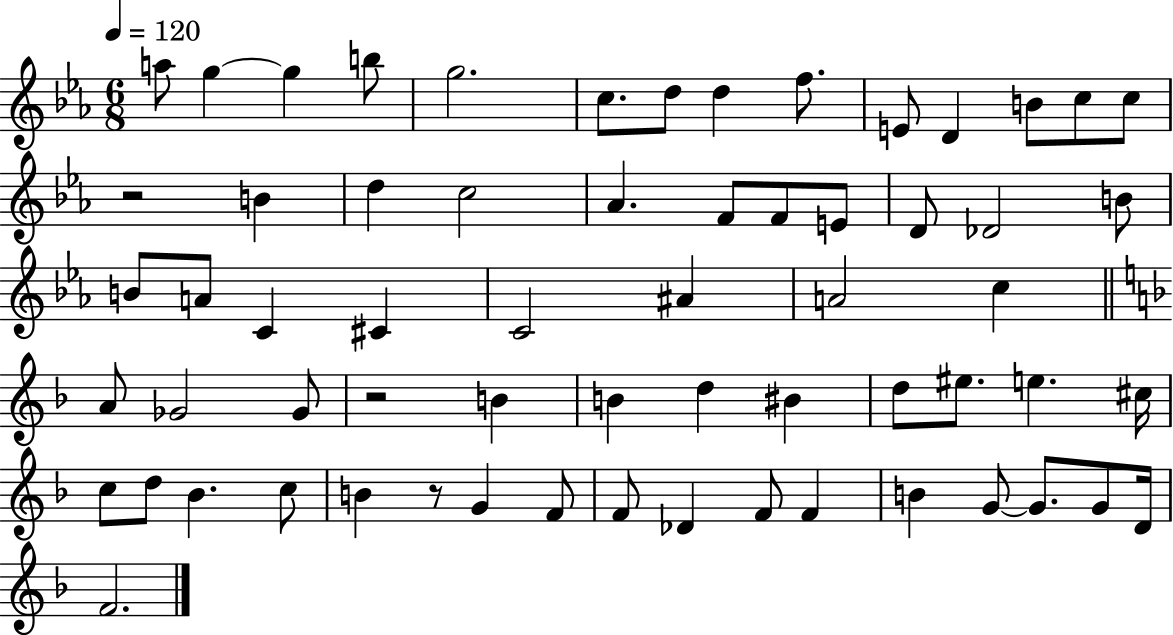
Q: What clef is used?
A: treble